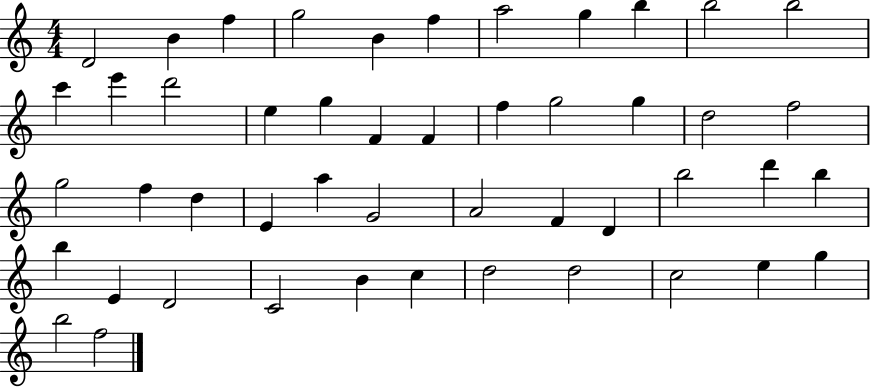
X:1
T:
M:4/4
L:1/8
K:C
D4 B2 f2 | g4 B2 f2 | a4 g2 b2 | b4 b4 |
c'2 e'2 d'4 | e2 g2 F2 F2 | f2 g4 g2 | d4 f4 |
g4 f2 d2 | E2 a2 G4 | A4 F2 D2 | b4 d'2 b2 |
b2 E2 D4 | C4 B2 c2 | d4 d4 | c4 e2 g2 |
b4 f4 |]